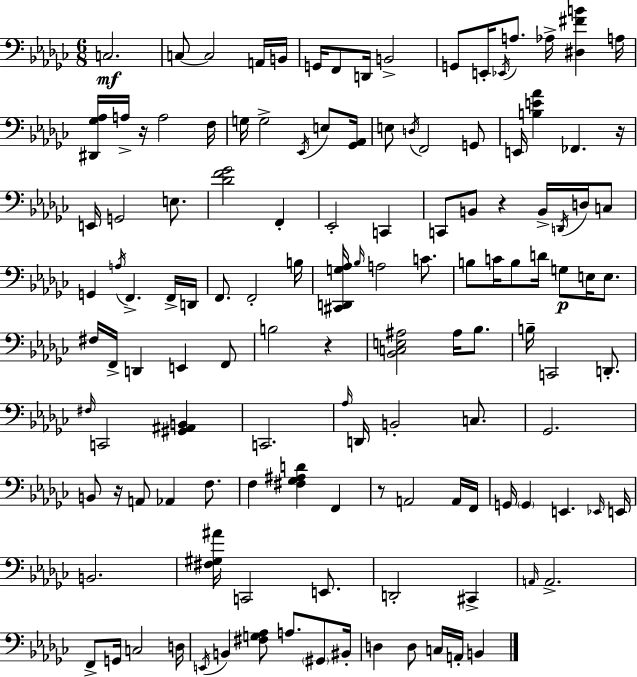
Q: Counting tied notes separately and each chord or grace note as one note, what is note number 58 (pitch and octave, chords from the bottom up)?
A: B3